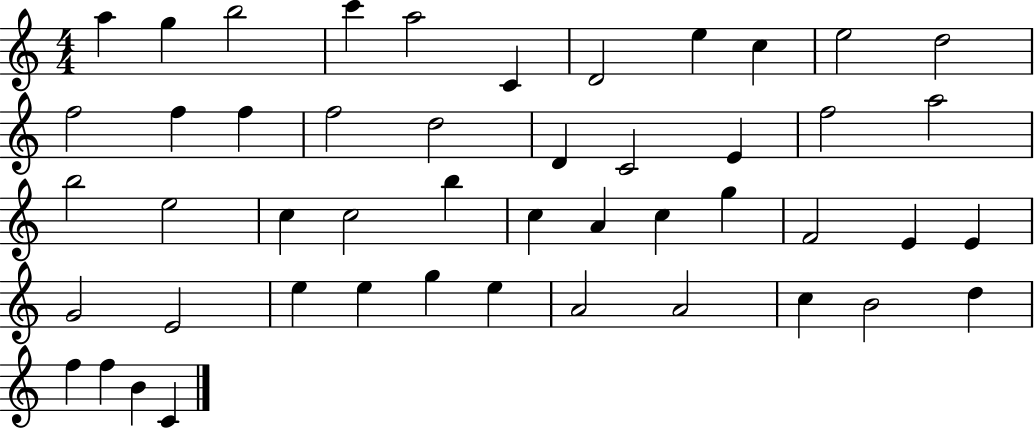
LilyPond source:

{
  \clef treble
  \numericTimeSignature
  \time 4/4
  \key c \major
  a''4 g''4 b''2 | c'''4 a''2 c'4 | d'2 e''4 c''4 | e''2 d''2 | \break f''2 f''4 f''4 | f''2 d''2 | d'4 c'2 e'4 | f''2 a''2 | \break b''2 e''2 | c''4 c''2 b''4 | c''4 a'4 c''4 g''4 | f'2 e'4 e'4 | \break g'2 e'2 | e''4 e''4 g''4 e''4 | a'2 a'2 | c''4 b'2 d''4 | \break f''4 f''4 b'4 c'4 | \bar "|."
}